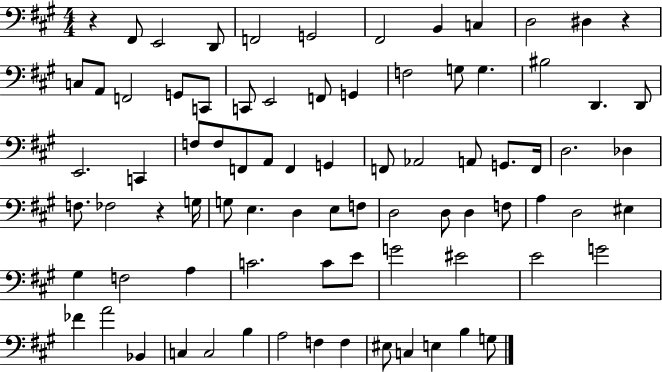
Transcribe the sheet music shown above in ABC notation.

X:1
T:
M:4/4
L:1/8
K:A clef=bass
z2 F,, E,,4 D,, | =F,,4 =G,,4 | F,,4 B,,2 =C,2 | D,4 ^D,2 z2 |
=C, A,, =F,,4 =G,, =C,, | =C,, E,,4 =F,, =G,,2 | =F,4 =G, =G,3 | ^B,4 D,,3 D,, |
E,,6 =C,,2 | =F, =F, =F,, A,, =F,,2 =G,,2 | =F,, _A,,4 =A,, =G,,3/2 =F,,/2 | D,6 _D,2 |
=F,3/2 _F,4 z2 =G,/2 | =G, E,3 D,2 E, =F, | D,4 D, D,2 =F, | A,2 D,4 ^E,2 |
G,2 =F,4 A,2 | =C6 =C E | =G4 ^E4 | E4 =G4 |
_F2 A4 _B,,2 | =C,2 =C,4 B,2 | A,4 =F,2 =F,2 | ^E, =C,2 =E,2 B,2 =G, |]